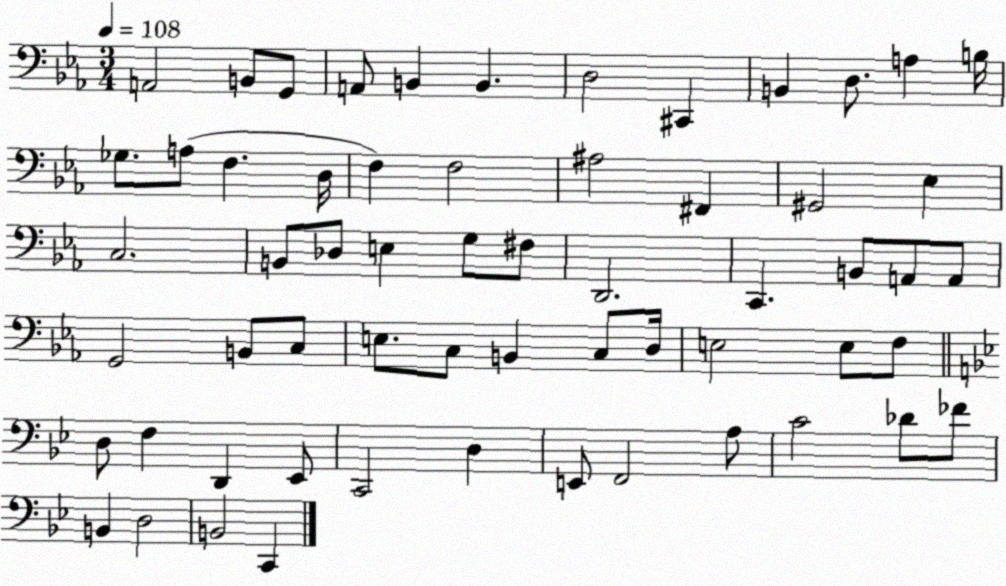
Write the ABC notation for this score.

X:1
T:
M:3/4
L:1/8
Q:1/4=108
K:Eb clef=bass
=A,,4 =B,, G,, | =A,, =B,,2 =B,,3 | D,4 ^C,,2 | =B,,2 D,3/2 =A,2 =B,/2 |
_G,3/2 (=A, F,3 D,/2 | F,2) F,4 | ^A,4 ^F,,2 | ^G,,4 E,2 |
C,6 | =B,, _D, =E,2 G, ^F, | D,,6 | C,,3 =B,, =A,, =A,, |
G,,4 =B,, C, | =E,3/2 C, =B,,2 C, D,/2 | =E,4 =E, F, ||
K:Gm clef=bass
D, F,2 D,,2 E,, | C,,4 D,2 | =E,, F,,4 A, | C4 _D _F |
=B,,2 D,4 | =B,,4 C,,2 |]